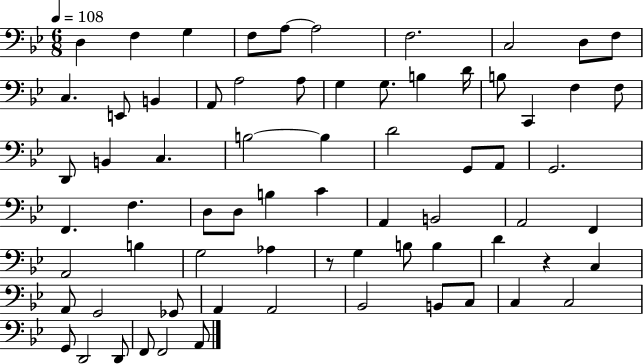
{
  \clef bass
  \numericTimeSignature
  \time 6/8
  \key bes \major
  \tempo 4 = 108
  d4 f4 g4 | f8 a8~ a2 | f2. | c2 d8 f8 | \break c4. e,8 b,4 | a,8 a2 a8 | g4 g8. b4 d'16 | b8 c,4 f4 f8 | \break d,8 b,4 c4. | b2~ b4 | d'2 g,8 a,8 | g,2. | \break f,4. f4. | d8 d8 b4 c'4 | a,4 b,2 | a,2 f,4 | \break a,2 b4 | g2 aes4 | r8 g4 b8 b4 | d'4 r4 c4 | \break a,8 g,2 ges,8 | a,4 a,2 | bes,2 b,8 c8 | c4 c2 | \break g,8 d,2 d,8 | f,8 f,2 a,8 | \bar "|."
}